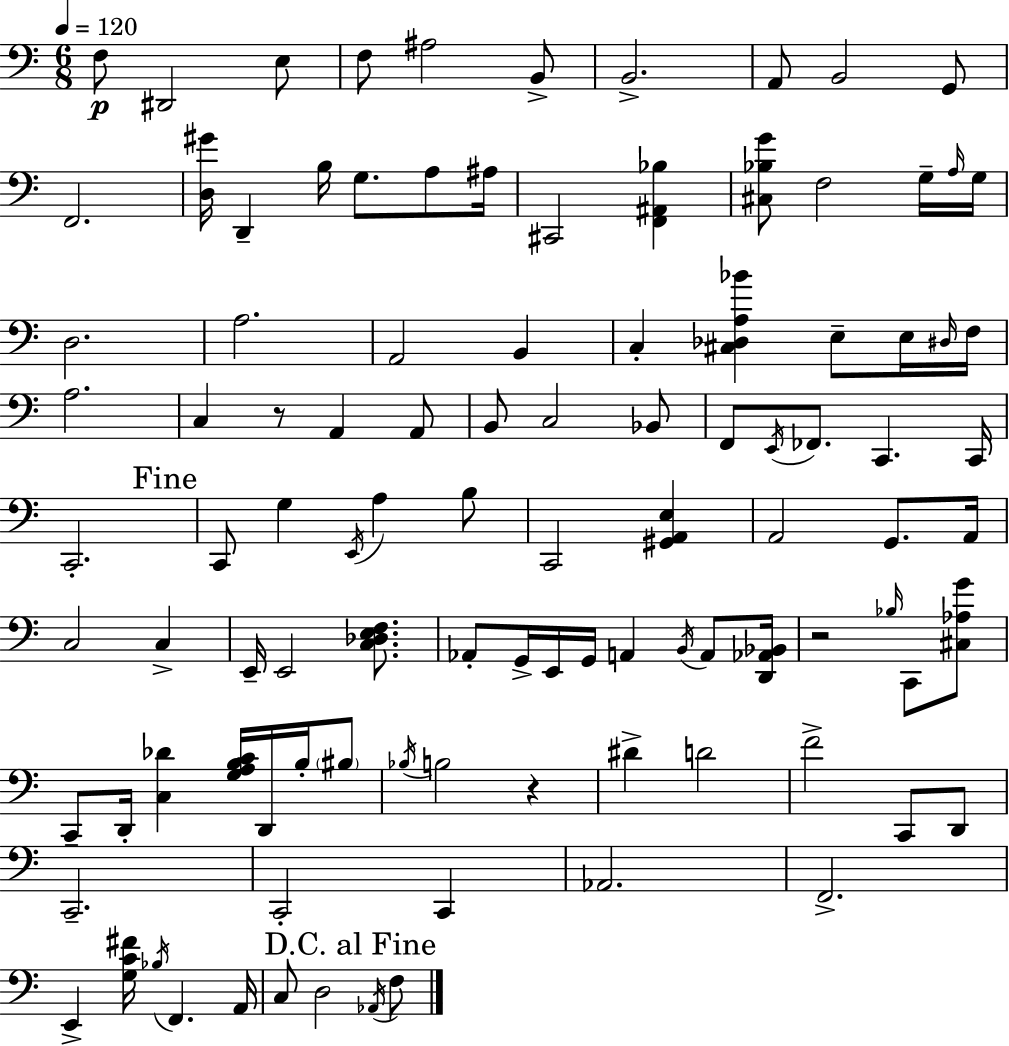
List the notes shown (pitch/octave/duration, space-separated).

F3/e D#2/h E3/e F3/e A#3/h B2/e B2/h. A2/e B2/h G2/e F2/h. [D3,G#4]/s D2/q B3/s G3/e. A3/e A#3/s C#2/h [F2,A#2,Bb3]/q [C#3,Bb3,G4]/e F3/h G3/s {A3/s} G3/s D3/h. A3/h. A2/h B2/q C3/q [C#3,Db3,A3,Bb4]/q E3/e E3/s {D#3/s} F3/s A3/h. C3/q R/e A2/q A2/e B2/e C3/h Bb2/e F2/e {E2/s} Fb2/e. C2/q. C2/s C2/h. C2/e G3/q {E2/s} A3/q B3/e C2/h [G#2,A2,E3]/q A2/h G2/e. A2/s C3/h C3/q E2/s E2/h [C3,Db3,E3,F3]/e. Ab2/e G2/s E2/s G2/s A2/q {B2/s} A2/e [D2,Ab2,Bb2]/s R/h {Bb3/s} C2/e [C#3,Ab3,G4]/e C2/e D2/s [C3,Db4]/q [G3,A3,B3,C4]/s D2/s B3/s B#3/e {Bb3/s} B3/h R/q D#4/q D4/h F4/h C2/e D2/e C2/h. C2/h C2/q Ab2/h. F2/h. E2/q [G3,C4,F#4]/s {Bb3/s} F2/q. A2/s C3/e D3/h {Ab2/s} F3/e